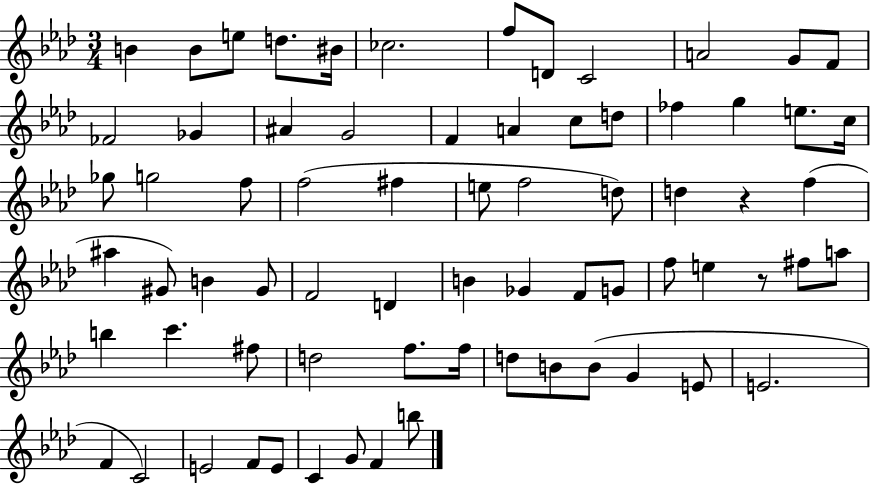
{
  \clef treble
  \numericTimeSignature
  \time 3/4
  \key aes \major
  b'4 b'8 e''8 d''8. bis'16 | ces''2. | f''8 d'8 c'2 | a'2 g'8 f'8 | \break fes'2 ges'4 | ais'4 g'2 | f'4 a'4 c''8 d''8 | fes''4 g''4 e''8. c''16 | \break ges''8 g''2 f''8 | f''2( fis''4 | e''8 f''2 d''8) | d''4 r4 f''4( | \break ais''4 gis'8) b'4 gis'8 | f'2 d'4 | b'4 ges'4 f'8 g'8 | f''8 e''4 r8 fis''8 a''8 | \break b''4 c'''4. fis''8 | d''2 f''8. f''16 | d''8 b'8 b'8( g'4 e'8 | e'2. | \break f'4 c'2) | e'2 f'8 e'8 | c'4 g'8 f'4 b''8 | \bar "|."
}